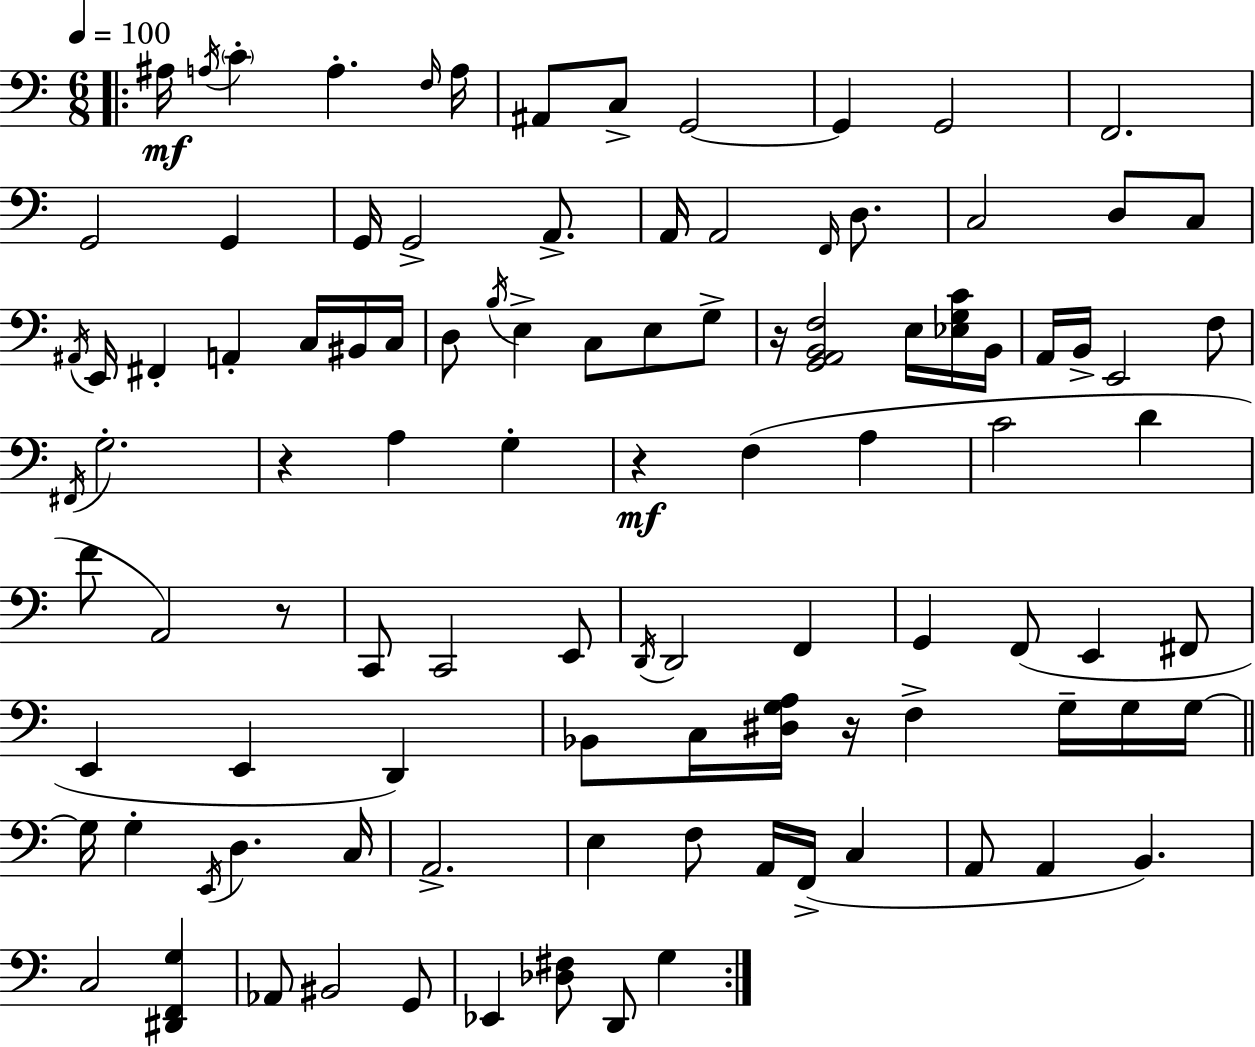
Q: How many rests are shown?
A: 5